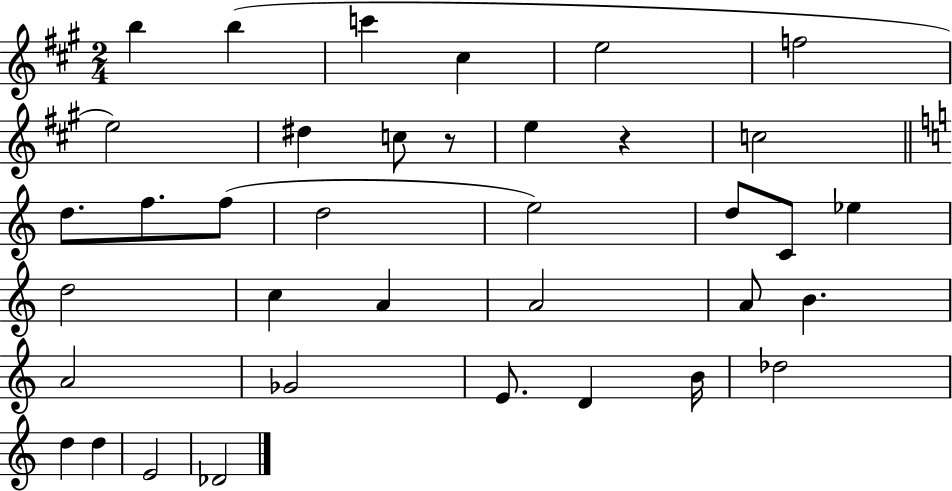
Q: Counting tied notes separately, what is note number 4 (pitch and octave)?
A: C#5